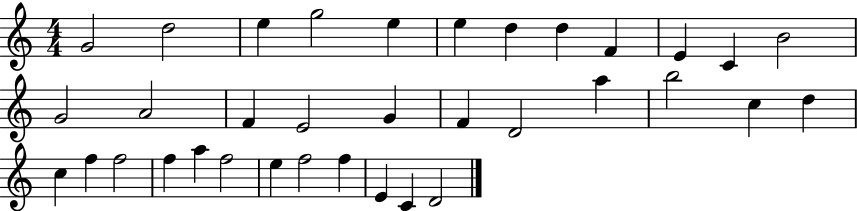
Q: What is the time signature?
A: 4/4